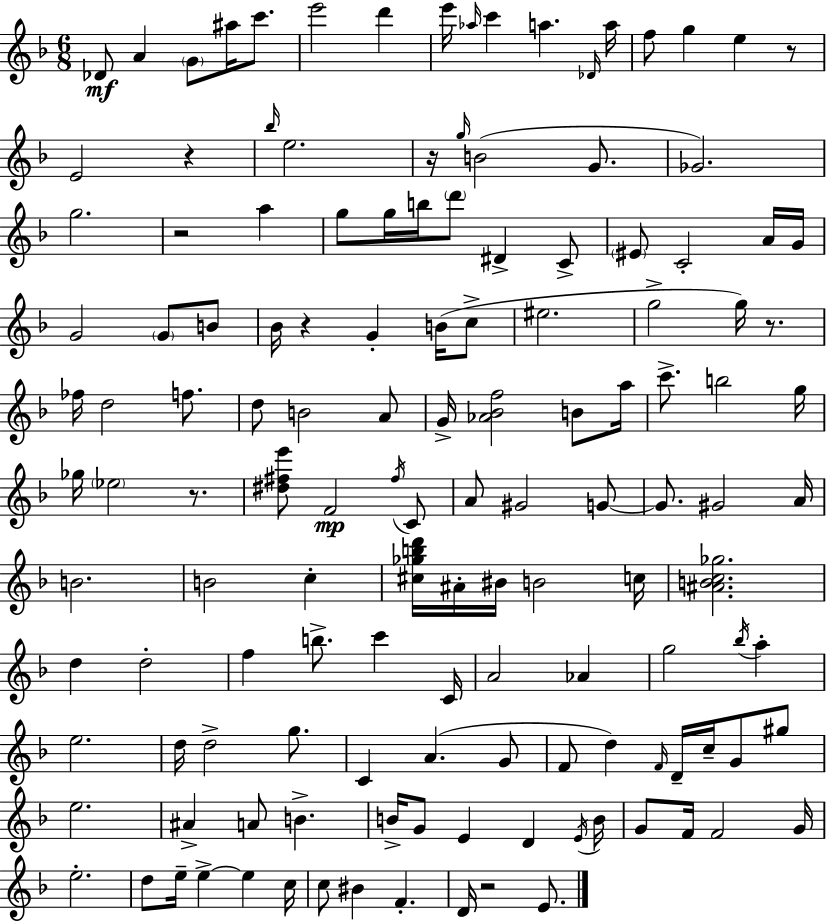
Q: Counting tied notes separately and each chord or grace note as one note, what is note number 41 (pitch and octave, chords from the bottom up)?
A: B4